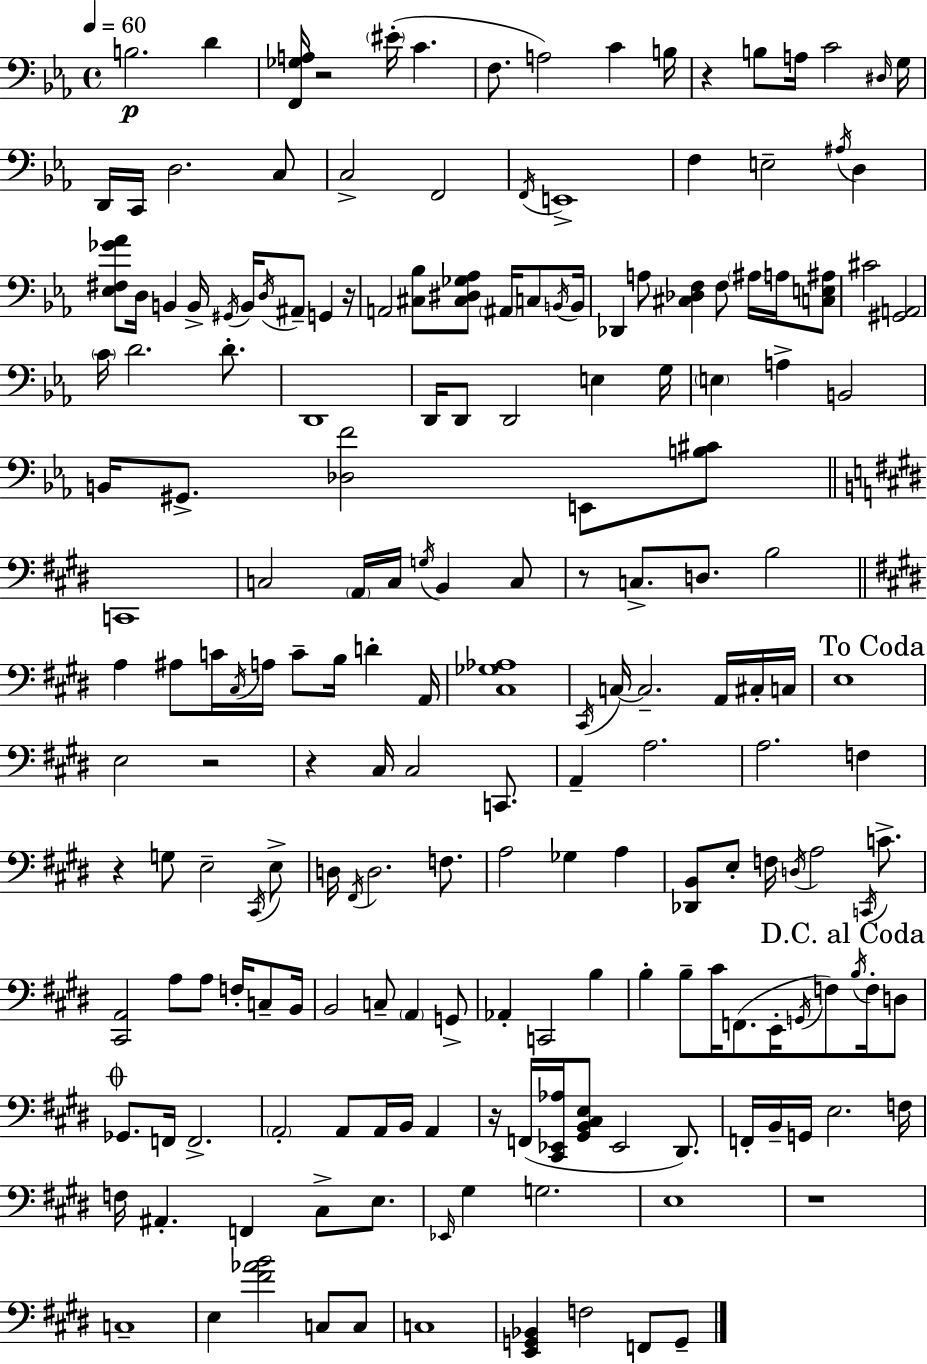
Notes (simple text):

B3/h. D4/q [F2,Gb3,A3]/s R/h E#4/s C4/q. F3/e. A3/h C4/q B3/s R/q B3/e A3/s C4/h {D#3/s} G3/s D2/s C2/s D3/h. C3/e C3/h F2/h {F2/s} E2/w F3/q E3/h {A#3/s} D3/q [Eb3,F#3,Gb4,Ab4]/e D3/s B2/q B2/s {G#2/s} B2/s {D3/s} A#2/e G2/q R/s A2/h [C#3,Bb3]/e [C#3,D#3,Gb3,Ab3]/e A#2/s C3/e {B2/s} B2/s Db2/q A3/e [C#3,Db3,F3]/q F3/e A#3/s A3/s [C3,E3,A#3]/e C#4/h [G#2,A2]/h C4/s D4/h. D4/e. D2/w D2/s D2/e D2/h E3/q G3/s E3/q A3/q B2/h B2/s G#2/e. [Db3,F4]/h E2/e [B3,C#4]/e C2/w C3/h A2/s C3/s {G3/s} B2/q C3/e R/e C3/e. D3/e. B3/h A3/q A#3/e C4/s {C#3/s} A3/s C4/e B3/s D4/q A2/s [C#3,Gb3,Ab3]/w {C#2/s} C3/s C3/h. A2/s C#3/s C3/s E3/w E3/h R/h R/q C#3/s C#3/h C2/e. A2/q A3/h. A3/h. F3/q R/q G3/e E3/h {C#2/s} E3/e D3/s {F#2/s} D3/h. F3/e. A3/h Gb3/q A3/q [Db2,B2]/e E3/e F3/s {D3/s} A3/h {C2/s} C4/e. [C#2,A2]/h A3/e A3/e F3/s C3/e B2/s B2/h C3/e A2/q G2/e Ab2/q C2/h B3/q B3/q B3/e C#4/s F2/e. E2/s {G2/s} F3/e {B3/s} F3/s D3/e Gb2/e. F2/s F2/h. A2/h A2/e A2/s B2/s A2/q R/s F2/s [C#2,Eb2,Ab3]/s [G#2,B2,C#3,E3]/e Eb2/h D#2/e. F2/s B2/s G2/s E3/h. F3/s F3/s A#2/q. F2/q C#3/e E3/e. {Eb2/s} G#3/q G3/h. E3/w R/w C3/w E3/q [F#4,Ab4,B4]/h C3/e C3/e C3/w [E2,G2,Bb2]/q F3/h F2/e G2/e